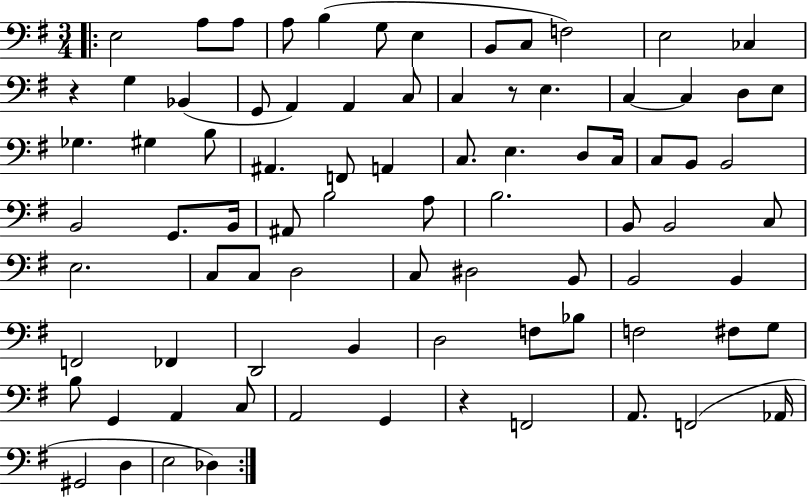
E3/h A3/e A3/e A3/e B3/q G3/e E3/q B2/e C3/e F3/h E3/h Cb3/q R/q G3/q Bb2/q G2/e A2/q A2/q C3/e C3/q R/e E3/q. C3/q C3/q D3/e E3/e Gb3/q. G#3/q B3/e A#2/q. F2/e A2/q C3/e. E3/q. D3/e C3/s C3/e B2/e B2/h B2/h G2/e. B2/s A#2/e B3/h A3/e B3/h. B2/e B2/h C3/e E3/h. C3/e C3/e D3/h C3/e D#3/h B2/e B2/h B2/q F2/h Fb2/q D2/h B2/q D3/h F3/e Bb3/e F3/h F#3/e G3/e B3/e G2/q A2/q C3/e A2/h G2/q R/q F2/h A2/e. F2/h Ab2/s G#2/h D3/q E3/h Db3/q